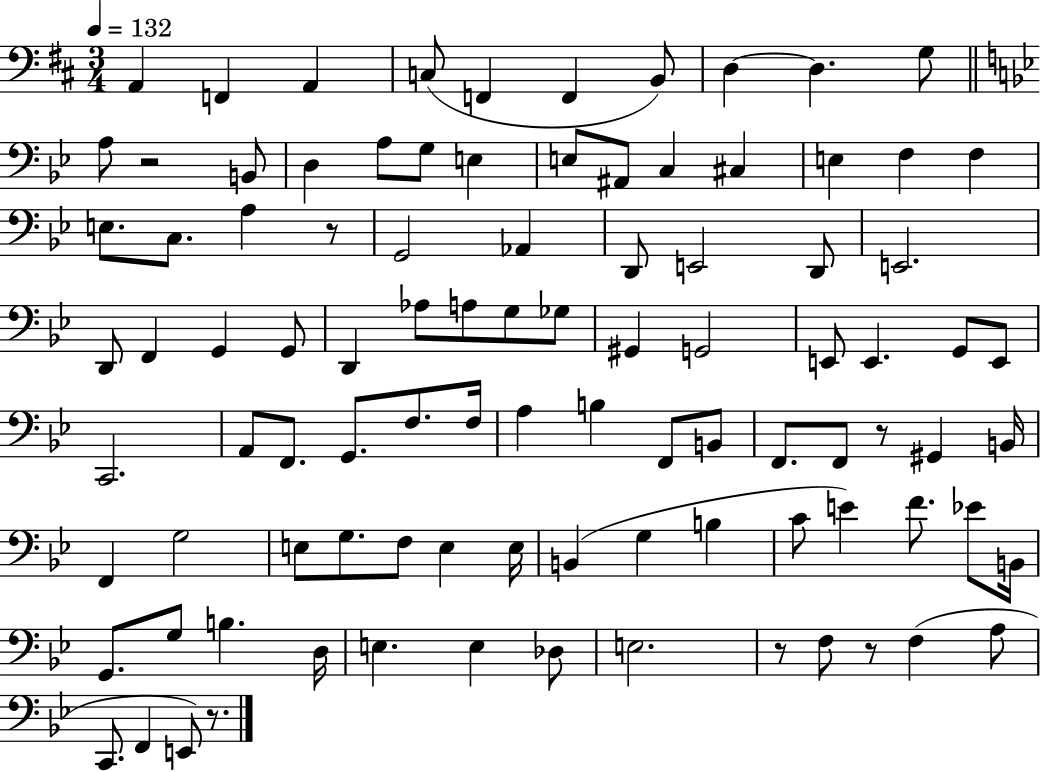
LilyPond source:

{
  \clef bass
  \numericTimeSignature
  \time 3/4
  \key d \major
  \tempo 4 = 132
  a,4 f,4 a,4 | c8( f,4 f,4 b,8) | d4~ d4. g8 | \bar "||" \break \key g \minor a8 r2 b,8 | d4 a8 g8 e4 | e8 ais,8 c4 cis4 | e4 f4 f4 | \break e8. c8. a4 r8 | g,2 aes,4 | d,8 e,2 d,8 | e,2. | \break d,8 f,4 g,4 g,8 | d,4 aes8 a8 g8 ges8 | gis,4 g,2 | e,8 e,4. g,8 e,8 | \break c,2. | a,8 f,8. g,8. f8. f16 | a4 b4 f,8 b,8 | f,8. f,8 r8 gis,4 b,16 | \break f,4 g2 | e8 g8. f8 e4 e16 | b,4( g4 b4 | c'8 e'4) f'8. ees'8 b,16 | \break g,8. g8 b4. d16 | e4. e4 des8 | e2. | r8 f8 r8 f4( a8 | \break c,8. f,4 e,8) r8. | \bar "|."
}